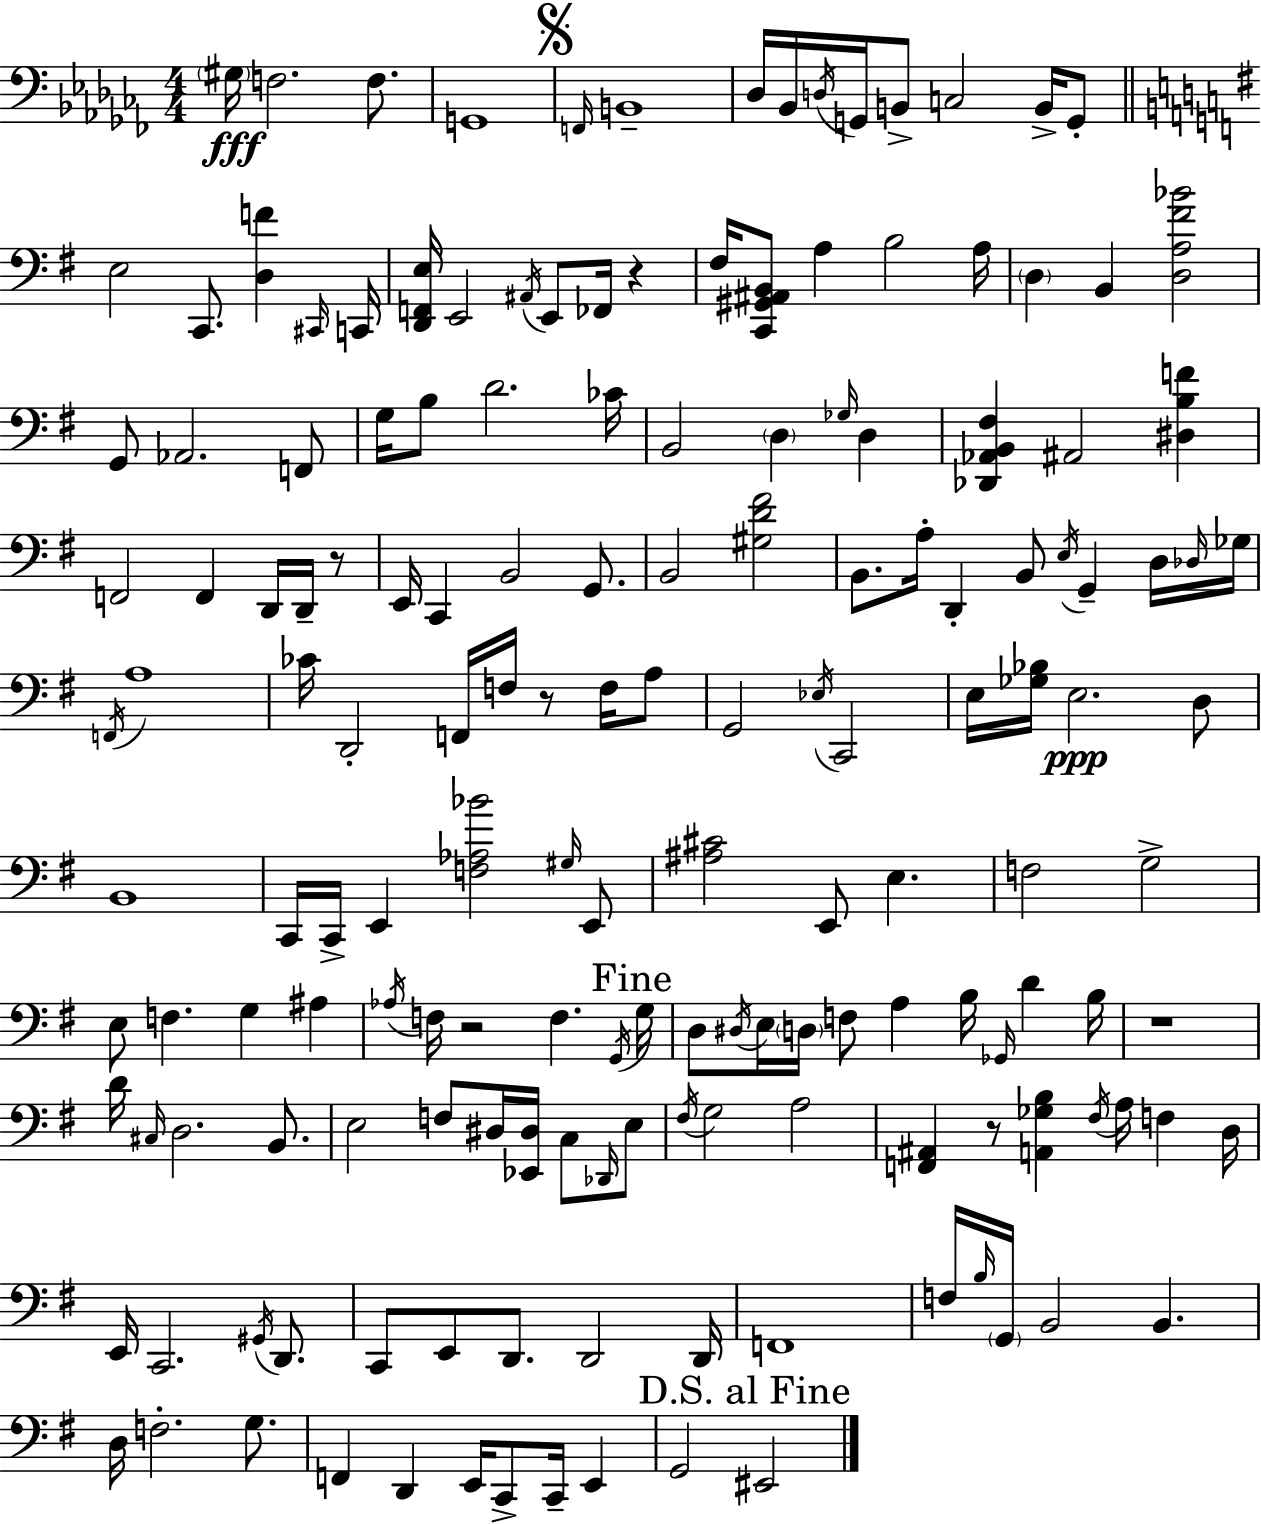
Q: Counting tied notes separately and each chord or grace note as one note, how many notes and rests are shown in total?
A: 163